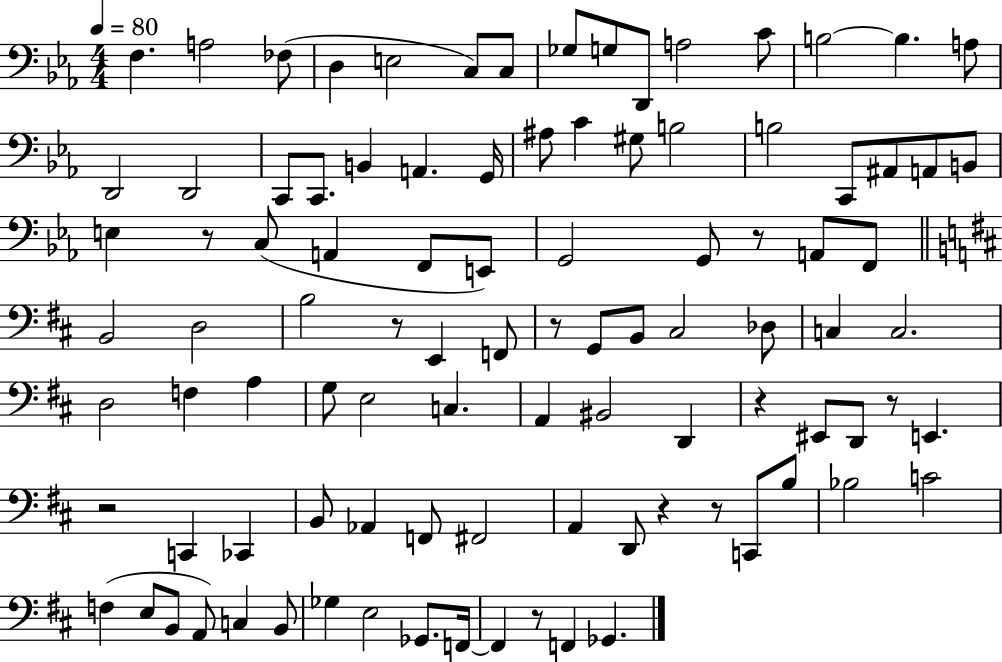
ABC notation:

X:1
T:
M:4/4
L:1/8
Q:1/4=80
K:Eb clef=bass
F,3 =A,4 (_F, | D,2 =E,4 C,) C, | _G, =G, D,, =A,4 C | =B,4- =B,3 =A, |
D,,4 D,,4 | C,, C,,3/2 =B,,2 =A,,3 G,,/2 | ^A, C2 ^G, =B,4 | =B,4 C,, ^A,, =A,, =B,, |
=E,2 z (C, =A,,2 F,, =E,,) | G,,4 G,, z =A,, F,, ||
K:Bm clef=bass
B,,4 D,4 | B,4 z E,,2 =F,, | z G,, B,, C,4 _D, | =C,2 =C,6 |
D,4 =F,2 A,2 | G, E,4 =C,3 | A,,2 ^B,,4 D,,2 | z2 ^E,, D,, z =E,,3 |
z4 =C,,2 _C,,2 | B,, _A,,2 =F,, ^F,,4 | A,,2 D,, z2 z =C,, B, | _B,4 =C4 |
(=F,2 E, B,, A,,) =C,2 B,, | _G,2 E,4 _G,,3/2 =F,,/2- | =F,,2 z =F,,2 _G,,3 |]